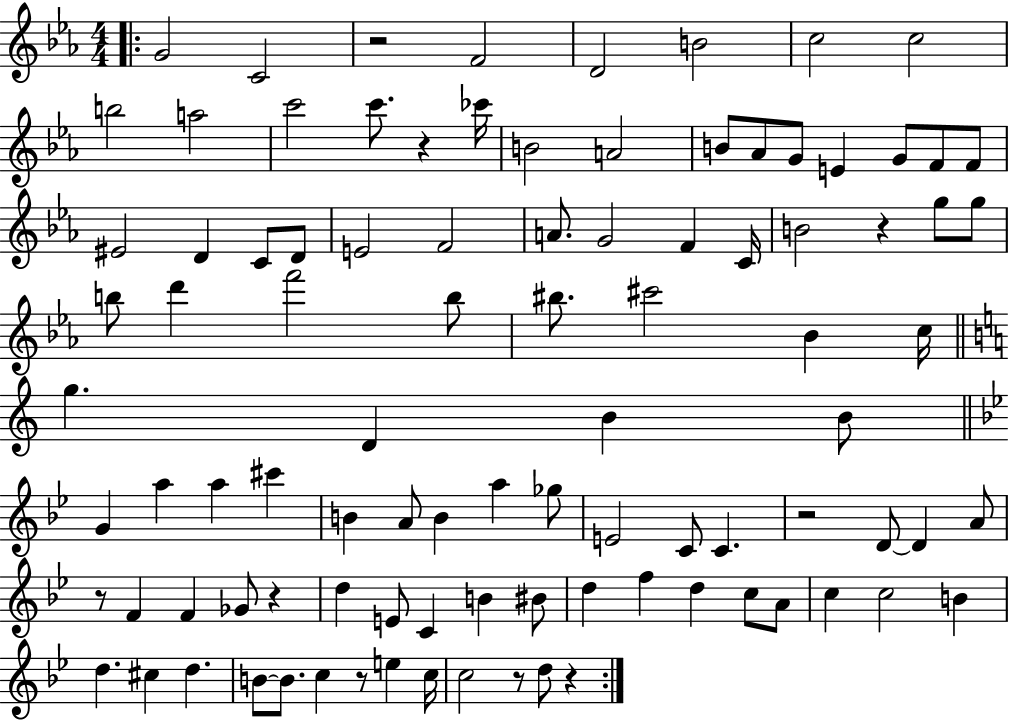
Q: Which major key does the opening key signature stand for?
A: Eb major